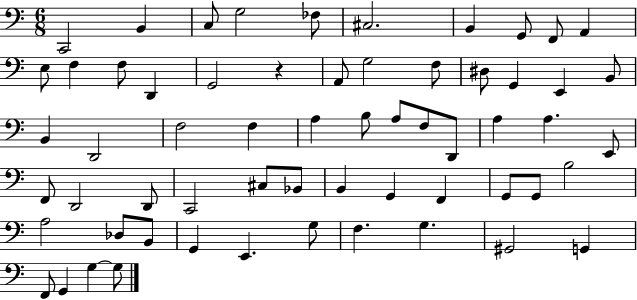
{
  \clef bass
  \numericTimeSignature
  \time 6/8
  \key c \major
  c,2 b,4 | c8 g2 fes8 | cis2. | b,4 g,8 f,8 a,4 | \break e8 f4 f8 d,4 | g,2 r4 | a,8 g2 f8 | dis8 g,4 e,4 b,8 | \break b,4 d,2 | f2 f4 | a4 b8 a8 f8 d,8 | a4 a4. e,8 | \break f,8 d,2 d,8 | c,2 cis8 bes,8 | b,4 g,4 f,4 | g,8 g,8 b2 | \break a2 des8 b,8 | g,4 e,4. g8 | f4. g4. | gis,2 g,4 | \break f,8 g,4 g4~ g8 | \bar "|."
}